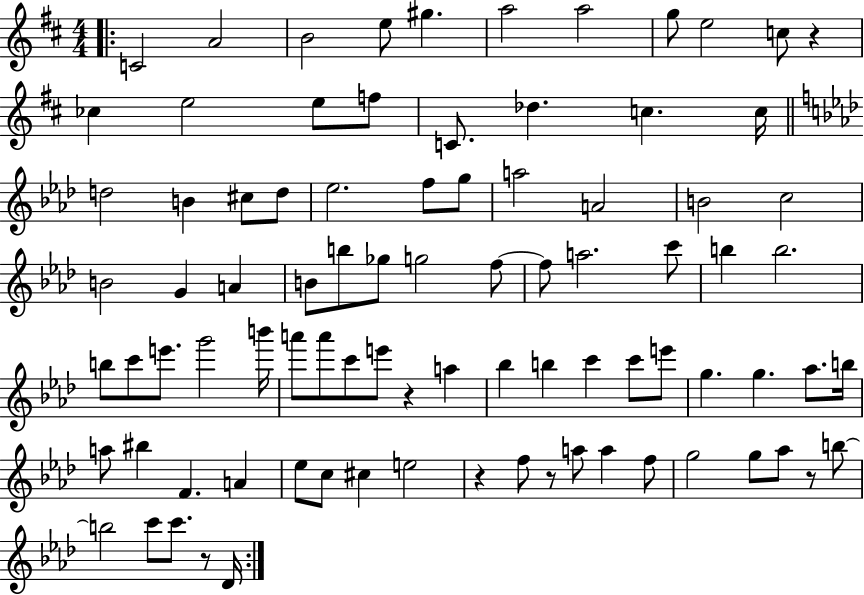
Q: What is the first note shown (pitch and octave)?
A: C4